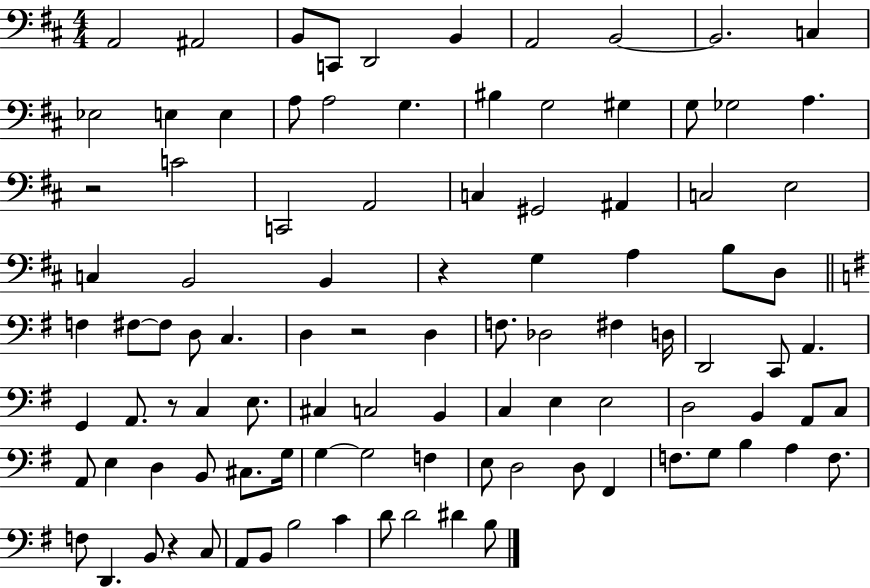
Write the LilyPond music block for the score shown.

{
  \clef bass
  \numericTimeSignature
  \time 4/4
  \key d \major
  a,2 ais,2 | b,8 c,8 d,2 b,4 | a,2 b,2~ | b,2. c4 | \break ees2 e4 e4 | a8 a2 g4. | bis4 g2 gis4 | g8 ges2 a4. | \break r2 c'2 | c,2 a,2 | c4 gis,2 ais,4 | c2 e2 | \break c4 b,2 b,4 | r4 g4 a4 b8 d8 | \bar "||" \break \key g \major f4 fis8~ fis8 d8 c4. | d4 r2 d4 | f8. des2 fis4 d16 | d,2 c,8 a,4. | \break g,4 a,8. r8 c4 e8. | cis4 c2 b,4 | c4 e4 e2 | d2 b,4 a,8 c8 | \break a,8 e4 d4 b,8 cis8. g16 | g4~ g2 f4 | e8 d2 d8 fis,4 | f8. g8 b4 a4 f8. | \break f8 d,4. b,8 r4 c8 | a,8 b,8 b2 c'4 | d'8 d'2 dis'4 b8 | \bar "|."
}